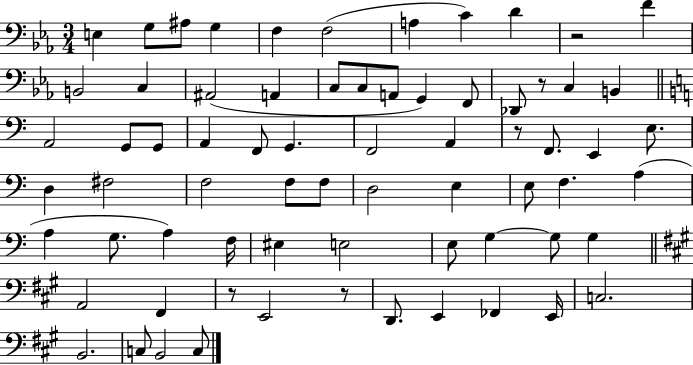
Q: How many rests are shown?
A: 5